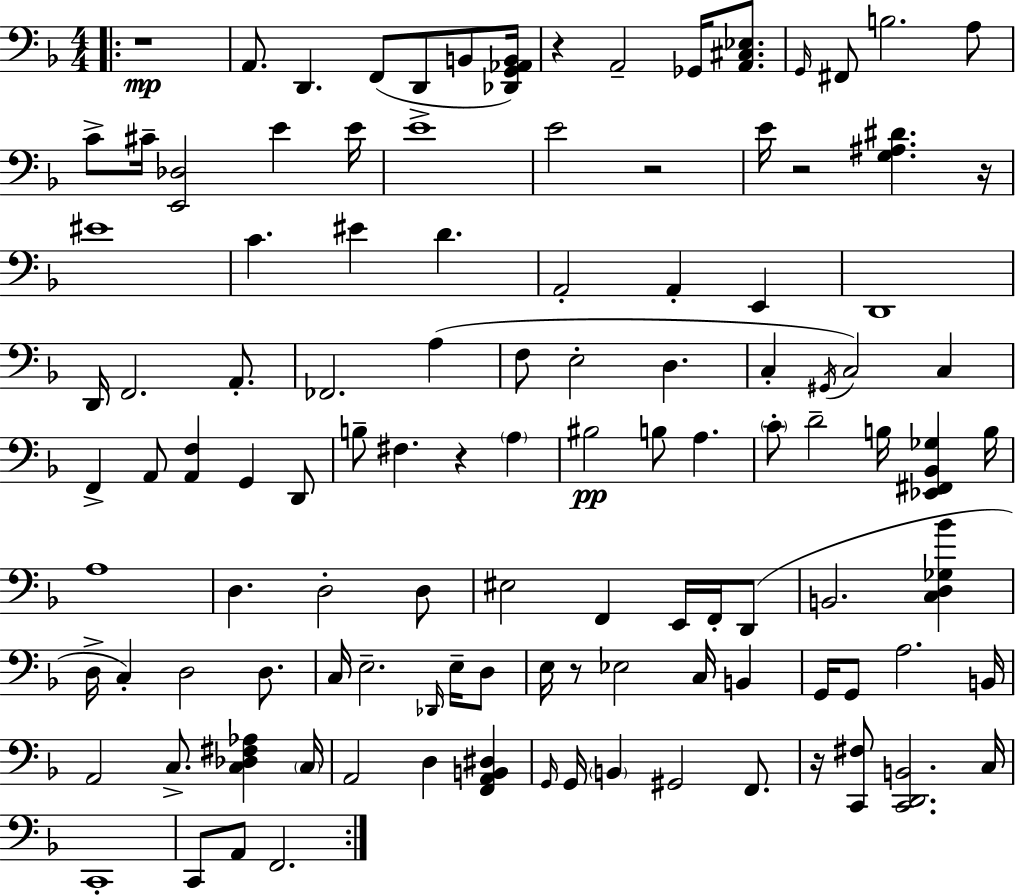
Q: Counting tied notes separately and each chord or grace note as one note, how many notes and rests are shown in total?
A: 113